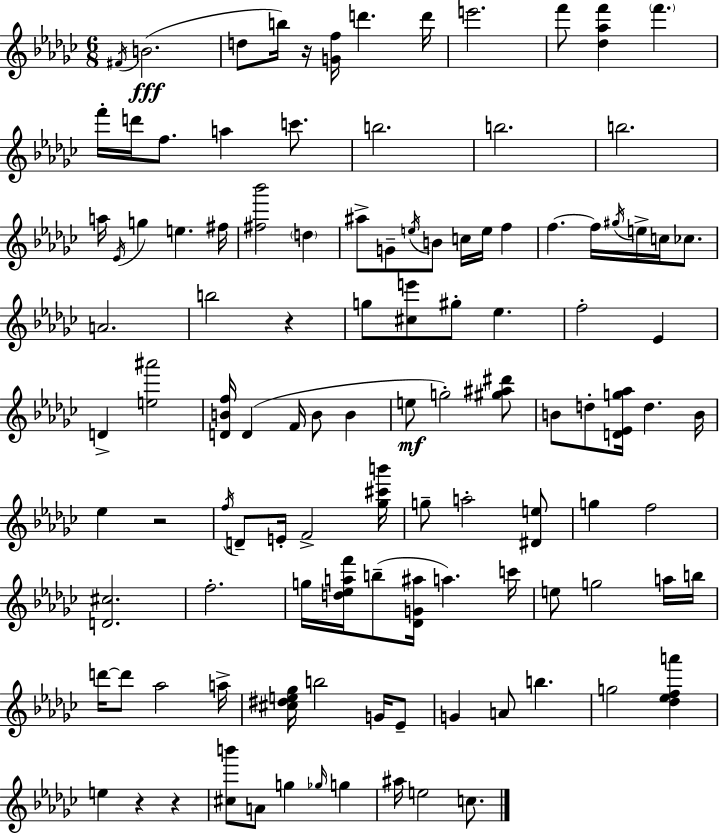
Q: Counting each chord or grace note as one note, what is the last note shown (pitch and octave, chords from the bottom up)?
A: C5